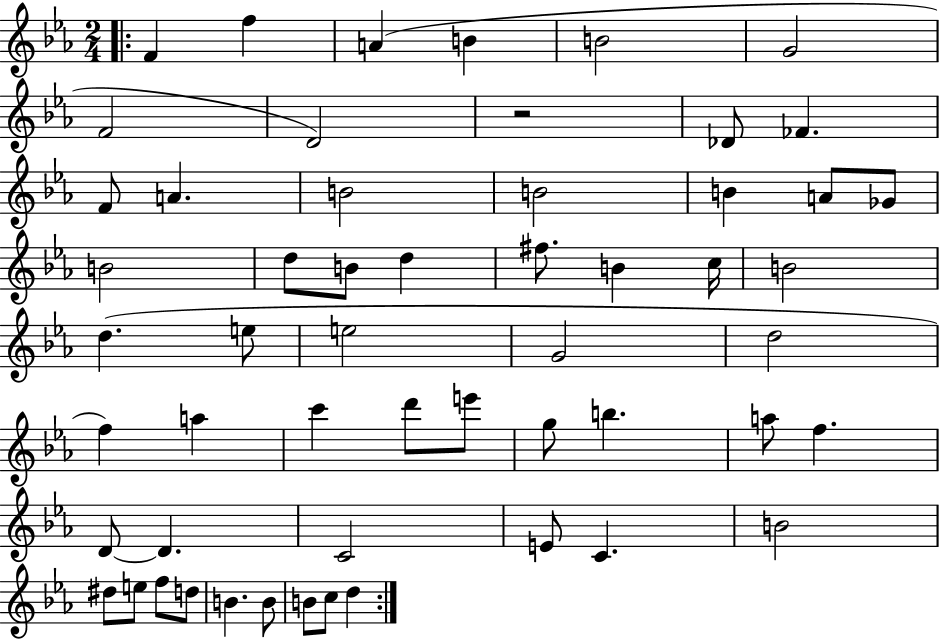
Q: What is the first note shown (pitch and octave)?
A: F4